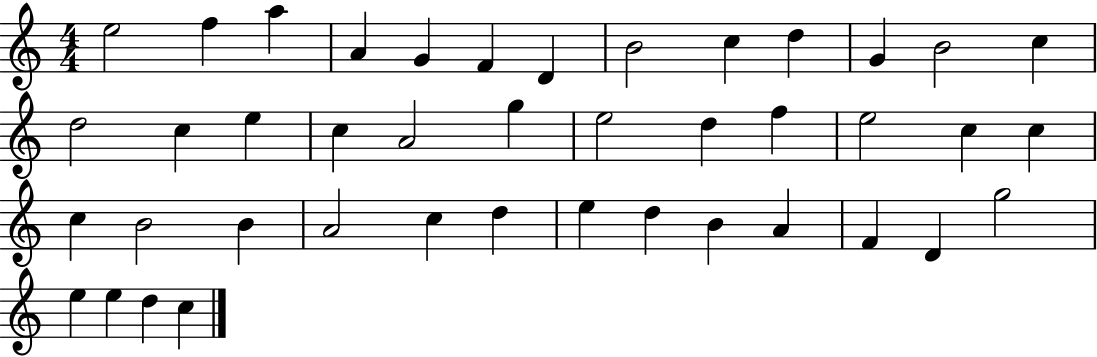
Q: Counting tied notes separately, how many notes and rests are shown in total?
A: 42